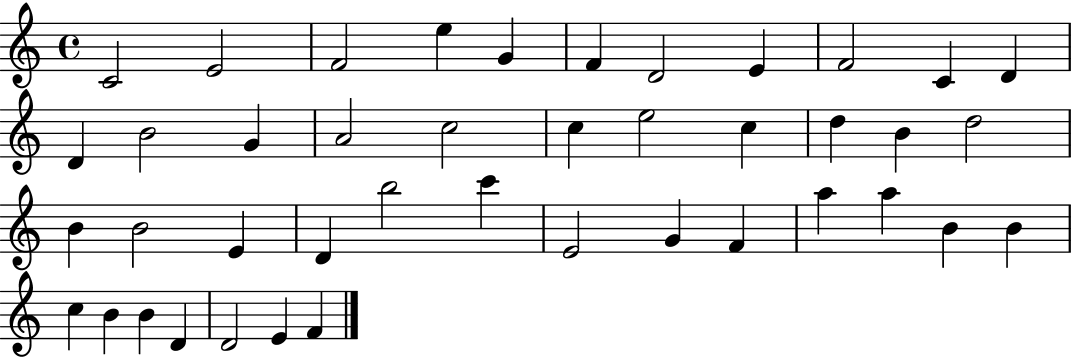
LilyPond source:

{
  \clef treble
  \time 4/4
  \defaultTimeSignature
  \key c \major
  c'2 e'2 | f'2 e''4 g'4 | f'4 d'2 e'4 | f'2 c'4 d'4 | \break d'4 b'2 g'4 | a'2 c''2 | c''4 e''2 c''4 | d''4 b'4 d''2 | \break b'4 b'2 e'4 | d'4 b''2 c'''4 | e'2 g'4 f'4 | a''4 a''4 b'4 b'4 | \break c''4 b'4 b'4 d'4 | d'2 e'4 f'4 | \bar "|."
}